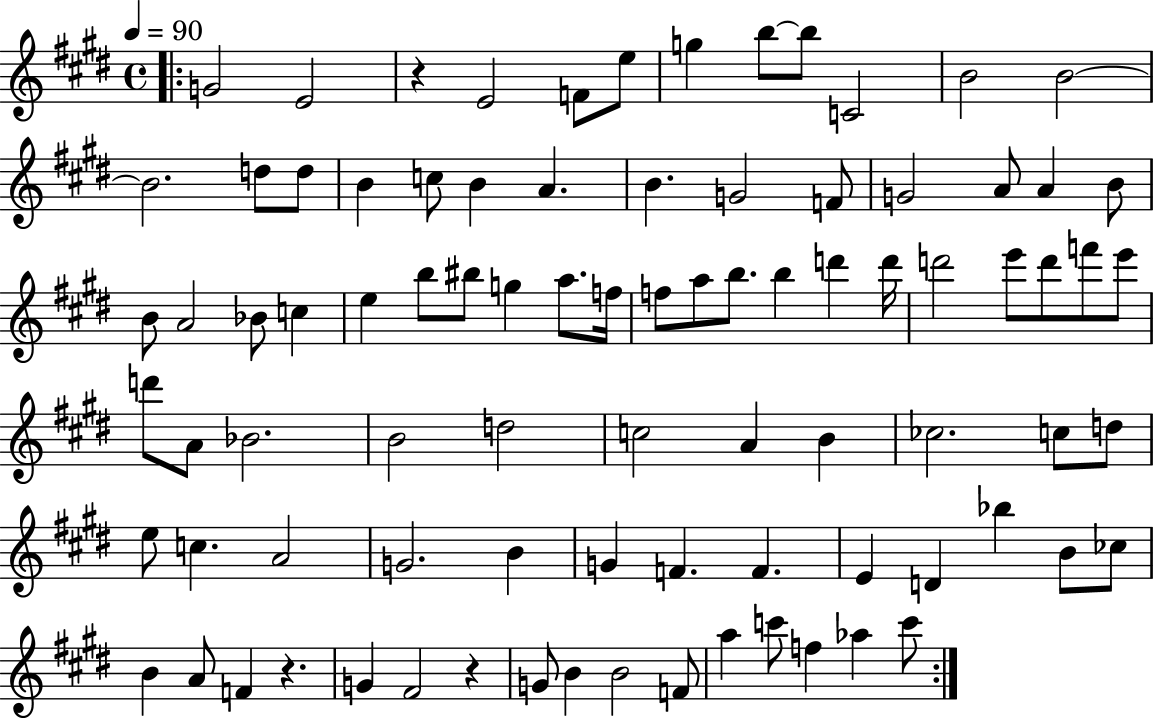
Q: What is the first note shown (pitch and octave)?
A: G4